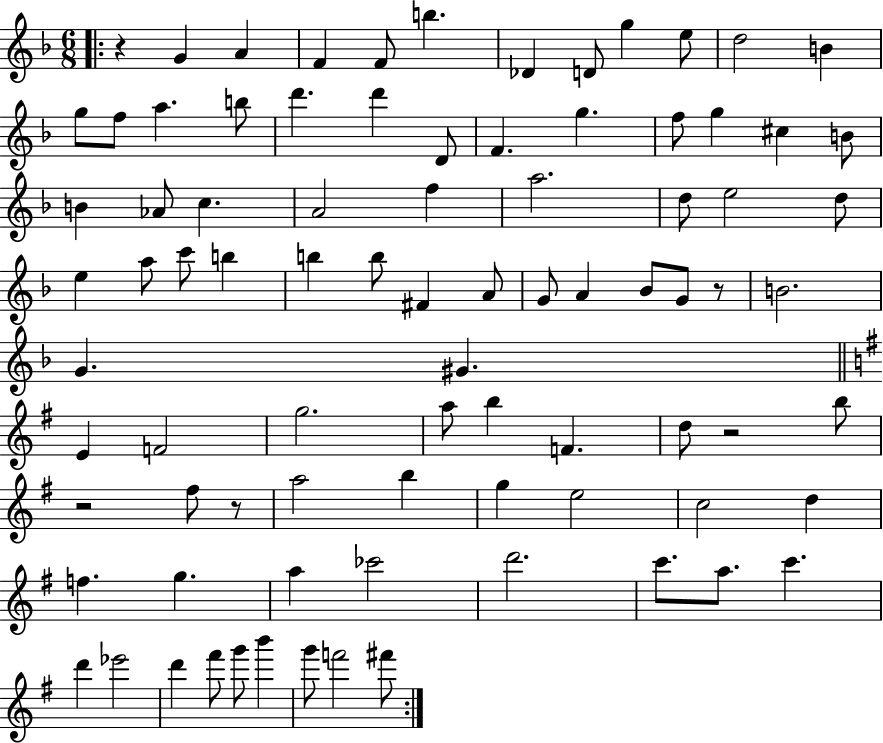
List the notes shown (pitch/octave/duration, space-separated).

R/q G4/q A4/q F4/q F4/e B5/q. Db4/q D4/e G5/q E5/e D5/h B4/q G5/e F5/e A5/q. B5/e D6/q. D6/q D4/e F4/q. G5/q. F5/e G5/q C#5/q B4/e B4/q Ab4/e C5/q. A4/h F5/q A5/h. D5/e E5/h D5/e E5/q A5/e C6/e B5/q B5/q B5/e F#4/q A4/e G4/e A4/q Bb4/e G4/e R/e B4/h. G4/q. G#4/q. E4/q F4/h G5/h. A5/e B5/q F4/q. D5/e R/h B5/e R/h F#5/e R/e A5/h B5/q G5/q E5/h C5/h D5/q F5/q. G5/q. A5/q Cb6/h D6/h. C6/e. A5/e. C6/q. D6/q Eb6/h D6/q F#6/e G6/e B6/q G6/e F6/h F#6/e